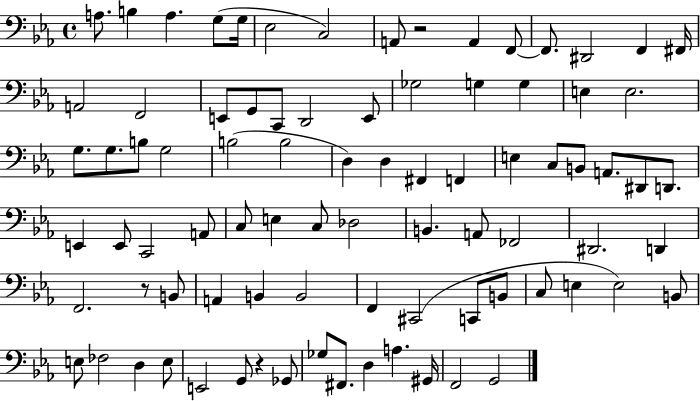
A3/e. B3/q A3/q. G3/e G3/s Eb3/h C3/h A2/e R/h A2/q F2/e F2/e. D#2/h F2/q F#2/s A2/h F2/h E2/e G2/e C2/e D2/h E2/e Gb3/h G3/q G3/q E3/q E3/h. G3/e. G3/e. B3/e G3/h B3/h B3/h D3/q D3/q F#2/q F2/q E3/q C3/e B2/e A2/e. D#2/e D2/e. E2/q E2/e C2/h A2/e C3/e E3/q C3/e Db3/h B2/q. A2/e Fb2/h D#2/h. D2/q F2/h. R/e B2/e A2/q B2/q B2/h F2/q C#2/h C2/e B2/e C3/e E3/q E3/h B2/e E3/e Fb3/h D3/q E3/e E2/h G2/e R/q Gb2/e Gb3/e F#2/e. D3/q A3/q. G#2/s F2/h G2/h